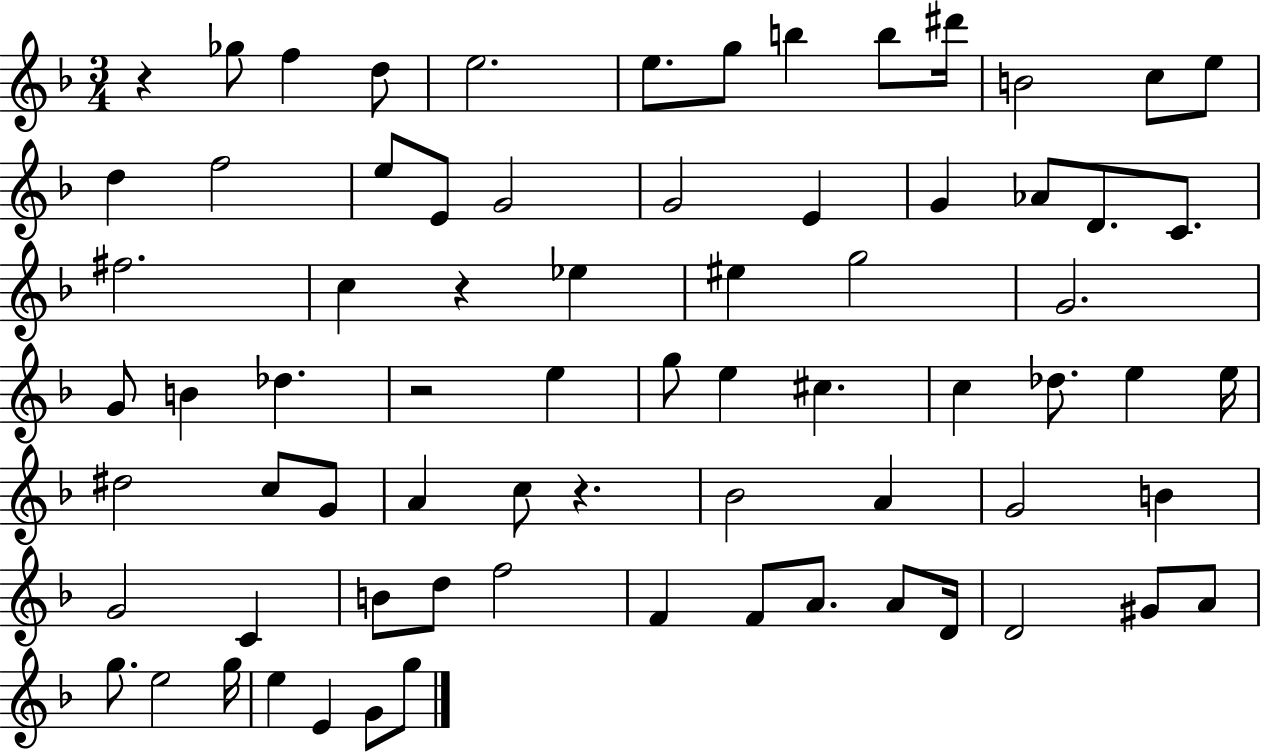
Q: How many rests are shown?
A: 4